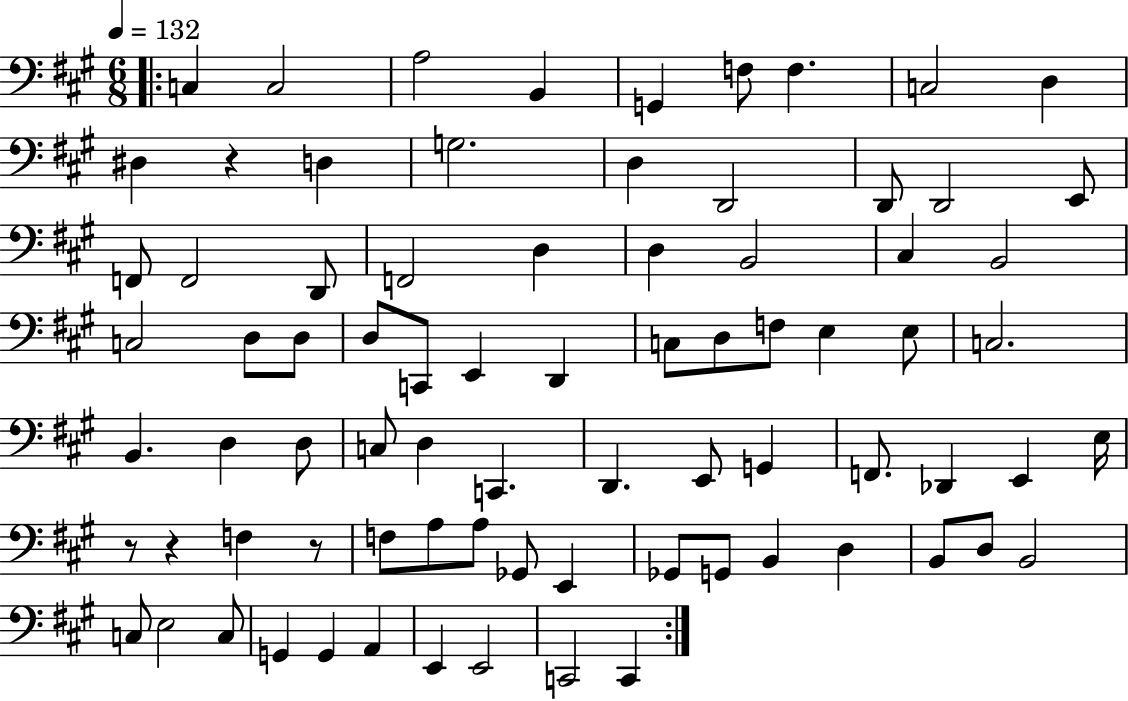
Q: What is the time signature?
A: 6/8